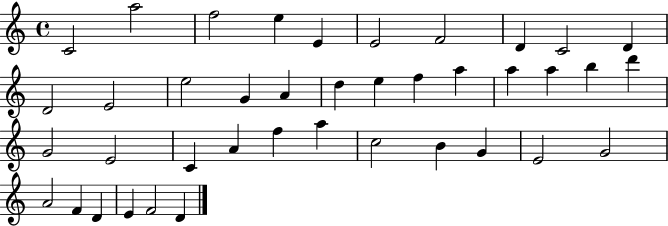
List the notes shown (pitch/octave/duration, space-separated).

C4/h A5/h F5/h E5/q E4/q E4/h F4/h D4/q C4/h D4/q D4/h E4/h E5/h G4/q A4/q D5/q E5/q F5/q A5/q A5/q A5/q B5/q D6/q G4/h E4/h C4/q A4/q F5/q A5/q C5/h B4/q G4/q E4/h G4/h A4/h F4/q D4/q E4/q F4/h D4/q